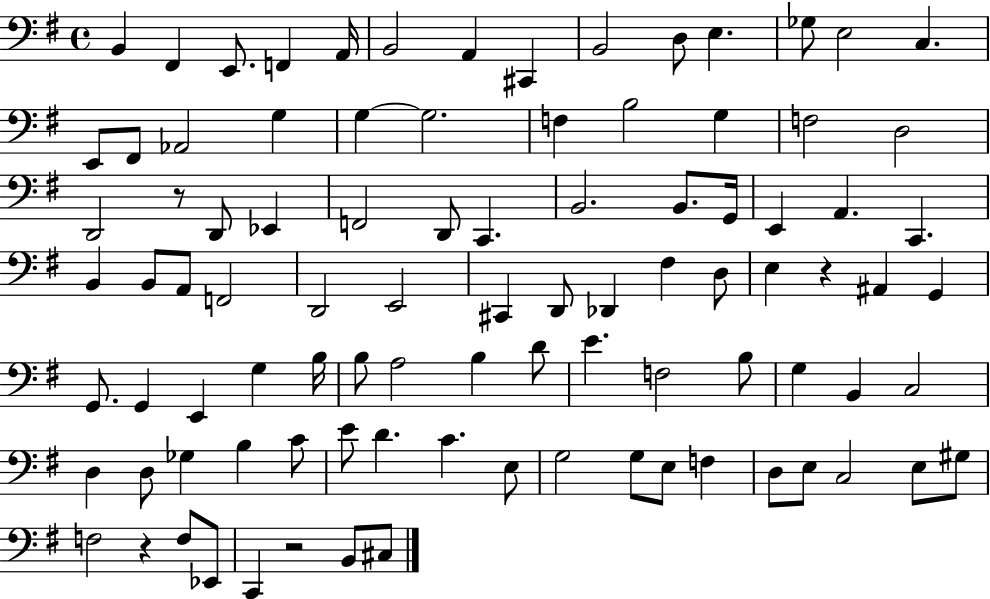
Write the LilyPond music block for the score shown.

{
  \clef bass
  \time 4/4
  \defaultTimeSignature
  \key g \major
  b,4 fis,4 e,8. f,4 a,16 | b,2 a,4 cis,4 | b,2 d8 e4. | ges8 e2 c4. | \break e,8 fis,8 aes,2 g4 | g4~ g2. | f4 b2 g4 | f2 d2 | \break d,2 r8 d,8 ees,4 | f,2 d,8 c,4. | b,2. b,8. g,16 | e,4 a,4. c,4. | \break b,4 b,8 a,8 f,2 | d,2 e,2 | cis,4 d,8 des,4 fis4 d8 | e4 r4 ais,4 g,4 | \break g,8. g,4 e,4 g4 b16 | b8 a2 b4 d'8 | e'4. f2 b8 | g4 b,4 c2 | \break d4 d8 ges4 b4 c'8 | e'8 d'4. c'4. e8 | g2 g8 e8 f4 | d8 e8 c2 e8 gis8 | \break f2 r4 f8 ees,8 | c,4 r2 b,8 cis8 | \bar "|."
}